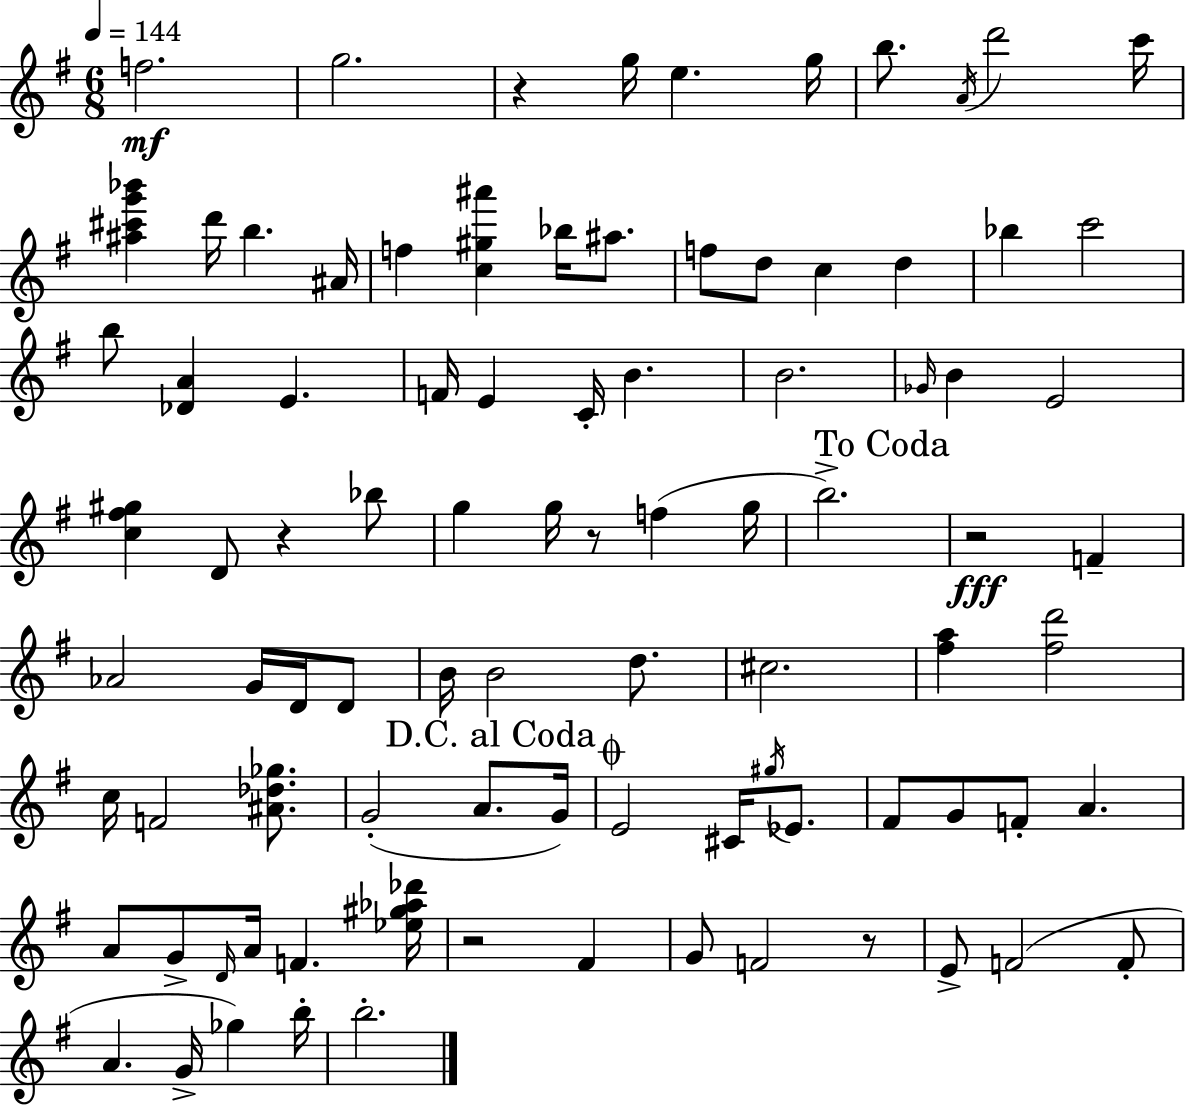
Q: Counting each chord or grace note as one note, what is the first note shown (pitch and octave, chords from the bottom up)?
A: F5